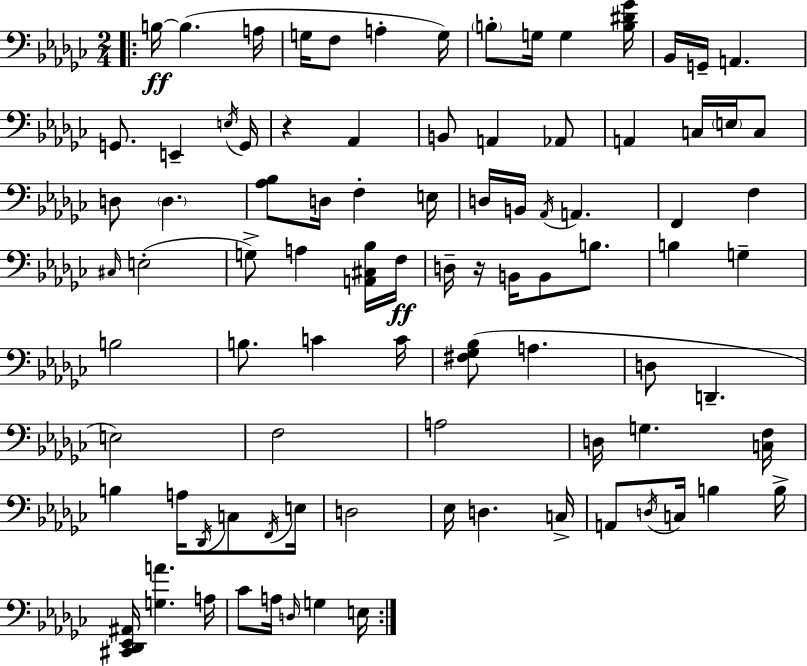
B3/s B3/q. A3/s G3/s F3/e A3/q G3/s B3/e G3/s G3/q [B3,D#4,Gb4]/s Bb2/s G2/s A2/q. G2/e. E2/q {E3/s} G2/s R/q Ab2/q B2/e A2/q Ab2/e A2/q C3/s E3/s C3/e D3/e D3/q. [Ab3,Bb3]/e D3/s F3/q E3/s D3/s B2/s {Ab2/s} A2/q. F2/q F3/q {C#3/s} E3/h G3/e A3/q [A2,C#3,Bb3]/s F3/s D3/s R/s B2/s B2/e B3/e. B3/q G3/q B3/h B3/e. C4/q C4/s [F#3,Gb3,Bb3]/e A3/q. D3/e D2/q. E3/h F3/h A3/h D3/s G3/q. [C3,F3]/s B3/q A3/s {Db2/s} C3/e {F2/s} E3/s D3/h Eb3/s D3/q. C3/s A2/e {D3/s} C3/s B3/q B3/s [C#2,Db2,Eb2,A#2]/s [G3,A4]/q. A3/s Cb4/e A3/s {D3/s} G3/q E3/s